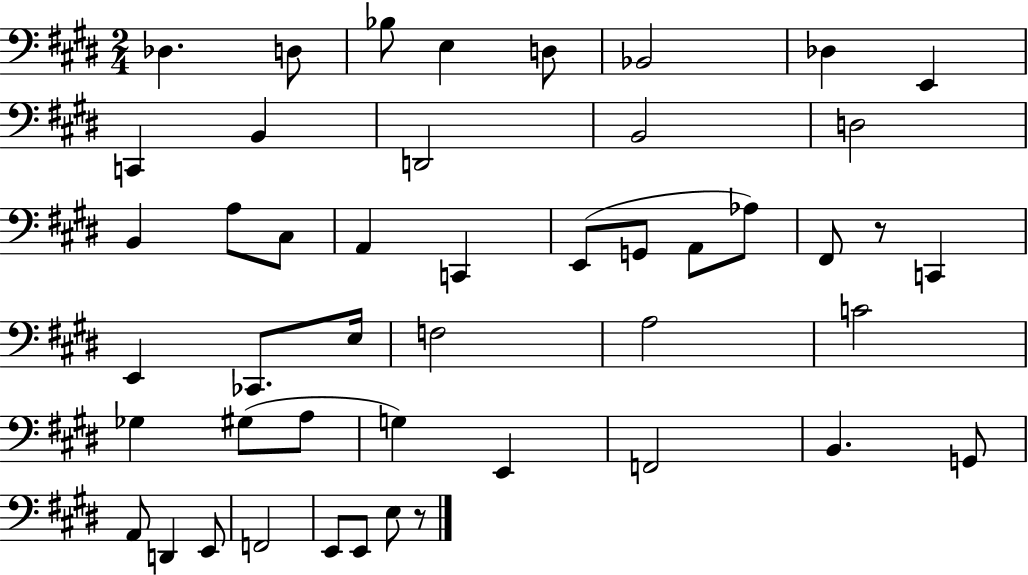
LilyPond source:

{
  \clef bass
  \numericTimeSignature
  \time 2/4
  \key e \major
  des4. d8 | bes8 e4 d8 | bes,2 | des4 e,4 | \break c,4 b,4 | d,2 | b,2 | d2 | \break b,4 a8 cis8 | a,4 c,4 | e,8( g,8 a,8 aes8) | fis,8 r8 c,4 | \break e,4 ces,8. e16 | f2 | a2 | c'2 | \break ges4 gis8( a8 | g4) e,4 | f,2 | b,4. g,8 | \break a,8 d,4 e,8 | f,2 | e,8 e,8 e8 r8 | \bar "|."
}